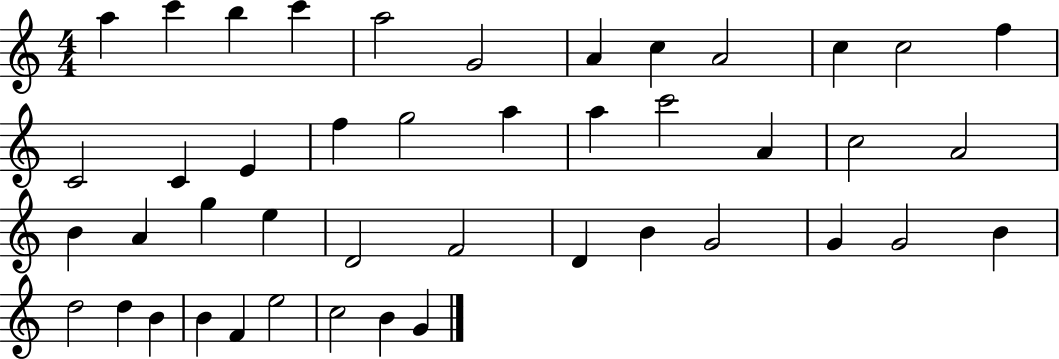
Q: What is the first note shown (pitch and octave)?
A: A5